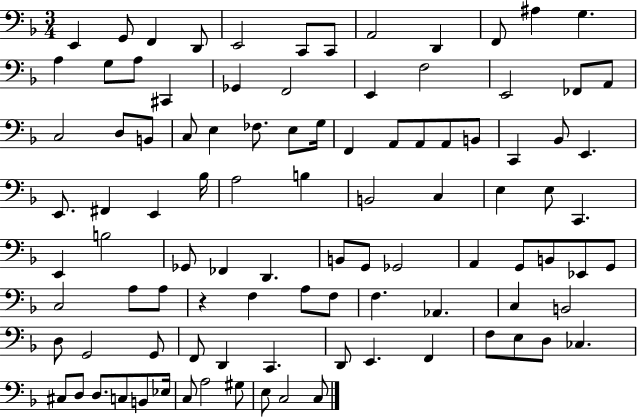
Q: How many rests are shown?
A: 1